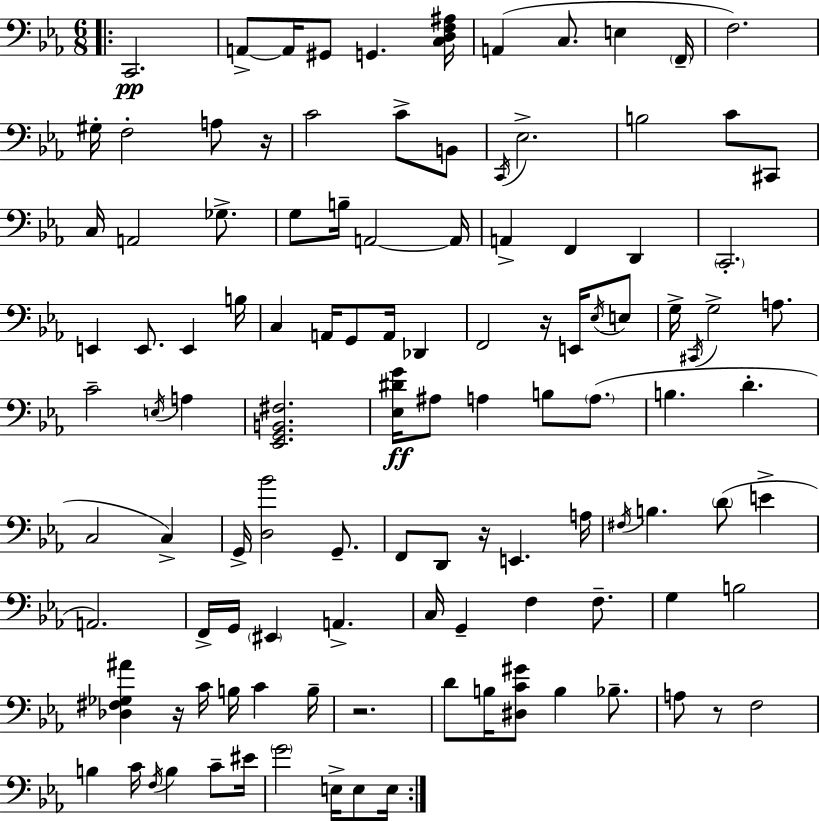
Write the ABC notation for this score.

X:1
T:
M:6/8
L:1/8
K:Eb clef=bass
|: !pp!C,,6 | !accent!=A,,- =A,,/2 ^G,, =G,,3 [C,D,F,^A,]/2 | (=A,,2 C,3/2 =E,2 !tenuto!F,,/2 | F,6) |
.^G,/2 .F,4 =A, z/2 | C4 !accent!C =B,, | {/C,,/2} !accent!E,6 | =B,4 C ^C,, |
C,/2 =A,,4 !accent!_G,3/2 | G, !tenuto!=B,/2 =A,,4- =A,,/2 | !accent!=A,,2 F,,2 D,,2 | .C,,6 |
=E,,2 =E,,3/2 =E,,2 =B,/2 | C,2 =A,,/2 G,, =A,,/2 _D,,2 | F,,4 z/2 =E,,/2 {/_E,/2} =E, | !accent!G,/2 {/^C,,/2} !accent!G,4 =A,3/2 |
!tenuto!C4 {/=E,/2} =A,2 | [E,,G,,=B,,^F,]6 | !ff![E,^DG]/2 ^A, =A,2 =B, (=A,3/2 | =B,3 .D3 |
C,4 !accent!C,2) | !accent!G,,/2 [D,B]4 !tenuto!G,,3/2 | F,, D,, z/2 =E,,3 =A,/2 | {/^F,/2} =B,3 (D !accent!=E2 |
=A,,6) | !accent!F,,/2 G,,/2 ^E,,2 !accent!=A,,3 | C,/2 !tenuto!G,,2 F,2 !tenuto!F,3/2 | G,2 =B,4 |
[_D,^F,_G,^A]2 z/2 C/2 =B,/2 C2 !tenuto!=B,/2 | z6 | D =B,/2 [^D,C^G] =B,2 !tenuto!_B,3/2 | =A, z F,4 |
=B,2 C/2 {/F,/2} =B,2 !tenuto!C ^E/2 | G4 !accent!=E,/2 =E, =E,/2 :|